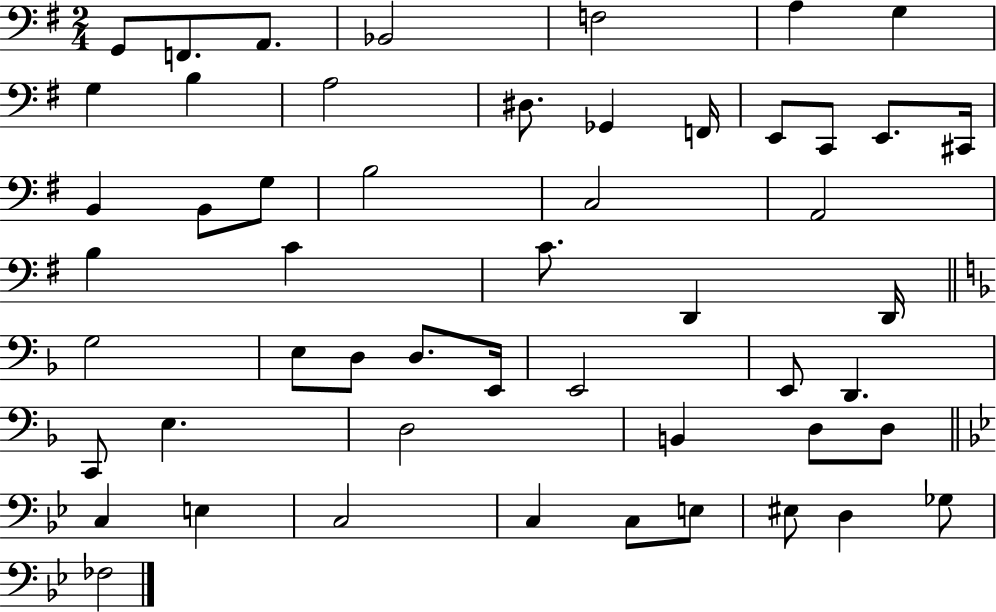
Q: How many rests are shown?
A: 0